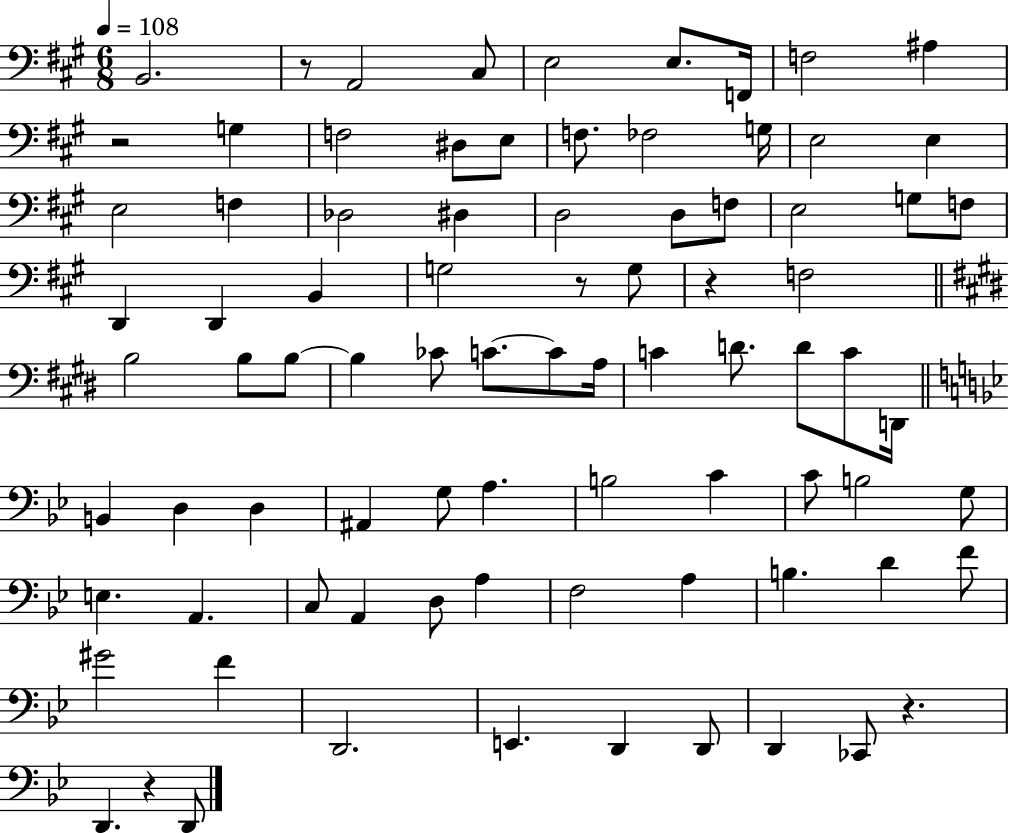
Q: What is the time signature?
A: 6/8